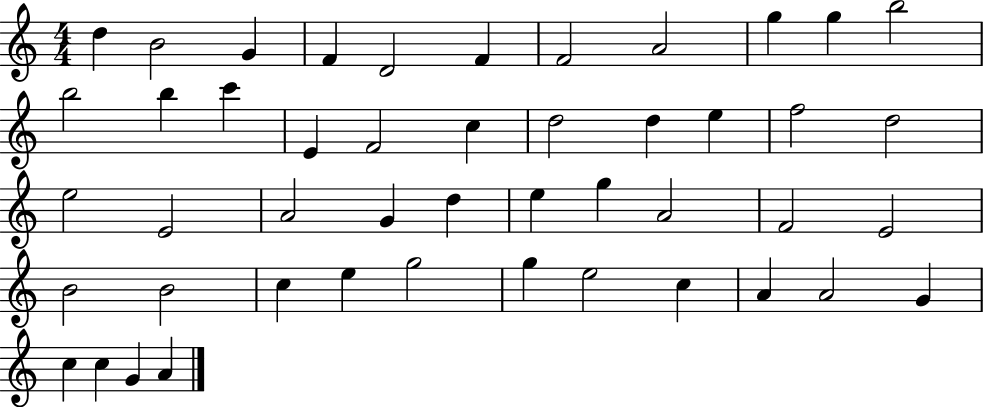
X:1
T:
M:4/4
L:1/8
K:C
d2 B4 G2 | F2 D4 F2 | F4 A4 | g2 g2 b4 |
b4 b2 c'2 | E2 F4 c2 | d4 d2 e2 | f4 d4 |
e4 E4 | A4 G2 d2 | e2 g2 A4 | F4 E4 |
B4 B4 | c2 e2 g4 | g2 e4 c2 | A2 A4 G2 |
c2 c2 G2 A2 |]